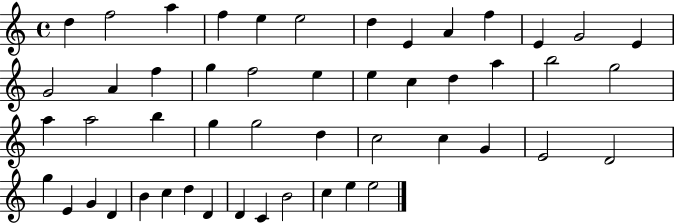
{
  \clef treble
  \time 4/4
  \defaultTimeSignature
  \key c \major
  d''4 f''2 a''4 | f''4 e''4 e''2 | d''4 e'4 a'4 f''4 | e'4 g'2 e'4 | \break g'2 a'4 f''4 | g''4 f''2 e''4 | e''4 c''4 d''4 a''4 | b''2 g''2 | \break a''4 a''2 b''4 | g''4 g''2 d''4 | c''2 c''4 g'4 | e'2 d'2 | \break g''4 e'4 g'4 d'4 | b'4 c''4 d''4 d'4 | d'4 c'4 b'2 | c''4 e''4 e''2 | \break \bar "|."
}